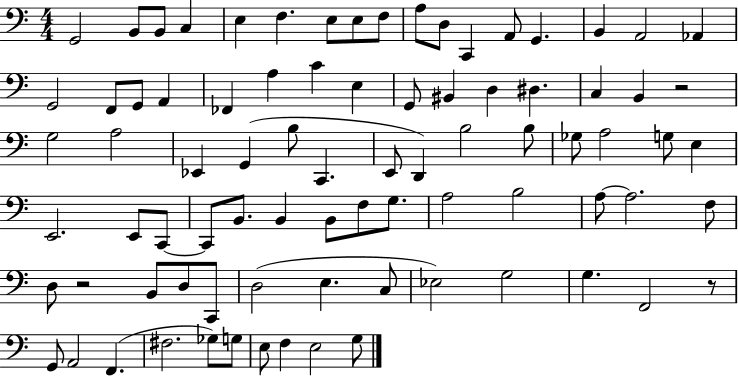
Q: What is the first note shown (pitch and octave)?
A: G2